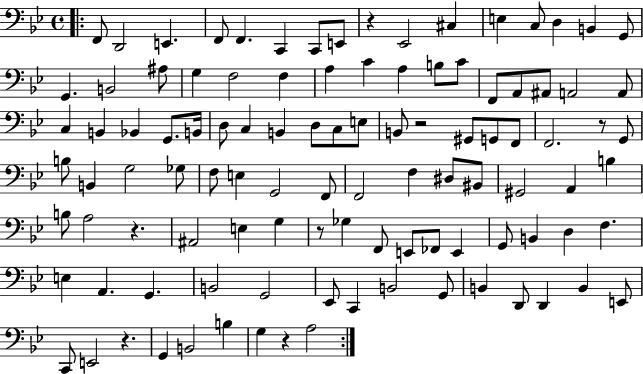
{
  \clef bass
  \time 4/4
  \defaultTimeSignature
  \key bes \major
  \repeat volta 2 { \bar ".|:" f,8 d,2 e,4. | f,8 f,4. c,4 c,8 e,8 | r4 ees,2 cis4 | e4 c8 d4 b,4 g,8 | \break g,4. b,2 ais8 | g4 f2 f4 | a4 c'4 a4 b8 c'8 | f,8 a,8 ais,8 a,2 a,8 | \break c4 b,4 bes,4 g,8. b,16 | d8 c4 b,4 d8 c8 e8 | b,8 r2 gis,8 g,8 f,8 | f,2. r8 g,8 | \break b8 b,4 g2 ges8 | f8 e4 g,2 f,8 | f,2 f4 dis8 bis,8 | gis,2 a,4 b4 | \break b8 a2 r4. | ais,2 e4 g4 | r8 ges4 f,8 e,8 fes,8 e,4 | g,8 b,4 d4 f4. | \break e4 a,4. g,4. | b,2 g,2 | ees,8 c,4 b,2 g,8 | b,4 d,8 d,4 b,4 e,8 | \break c,8 e,2 r4. | g,4 b,2 b4 | g4 r4 a2 | }
}